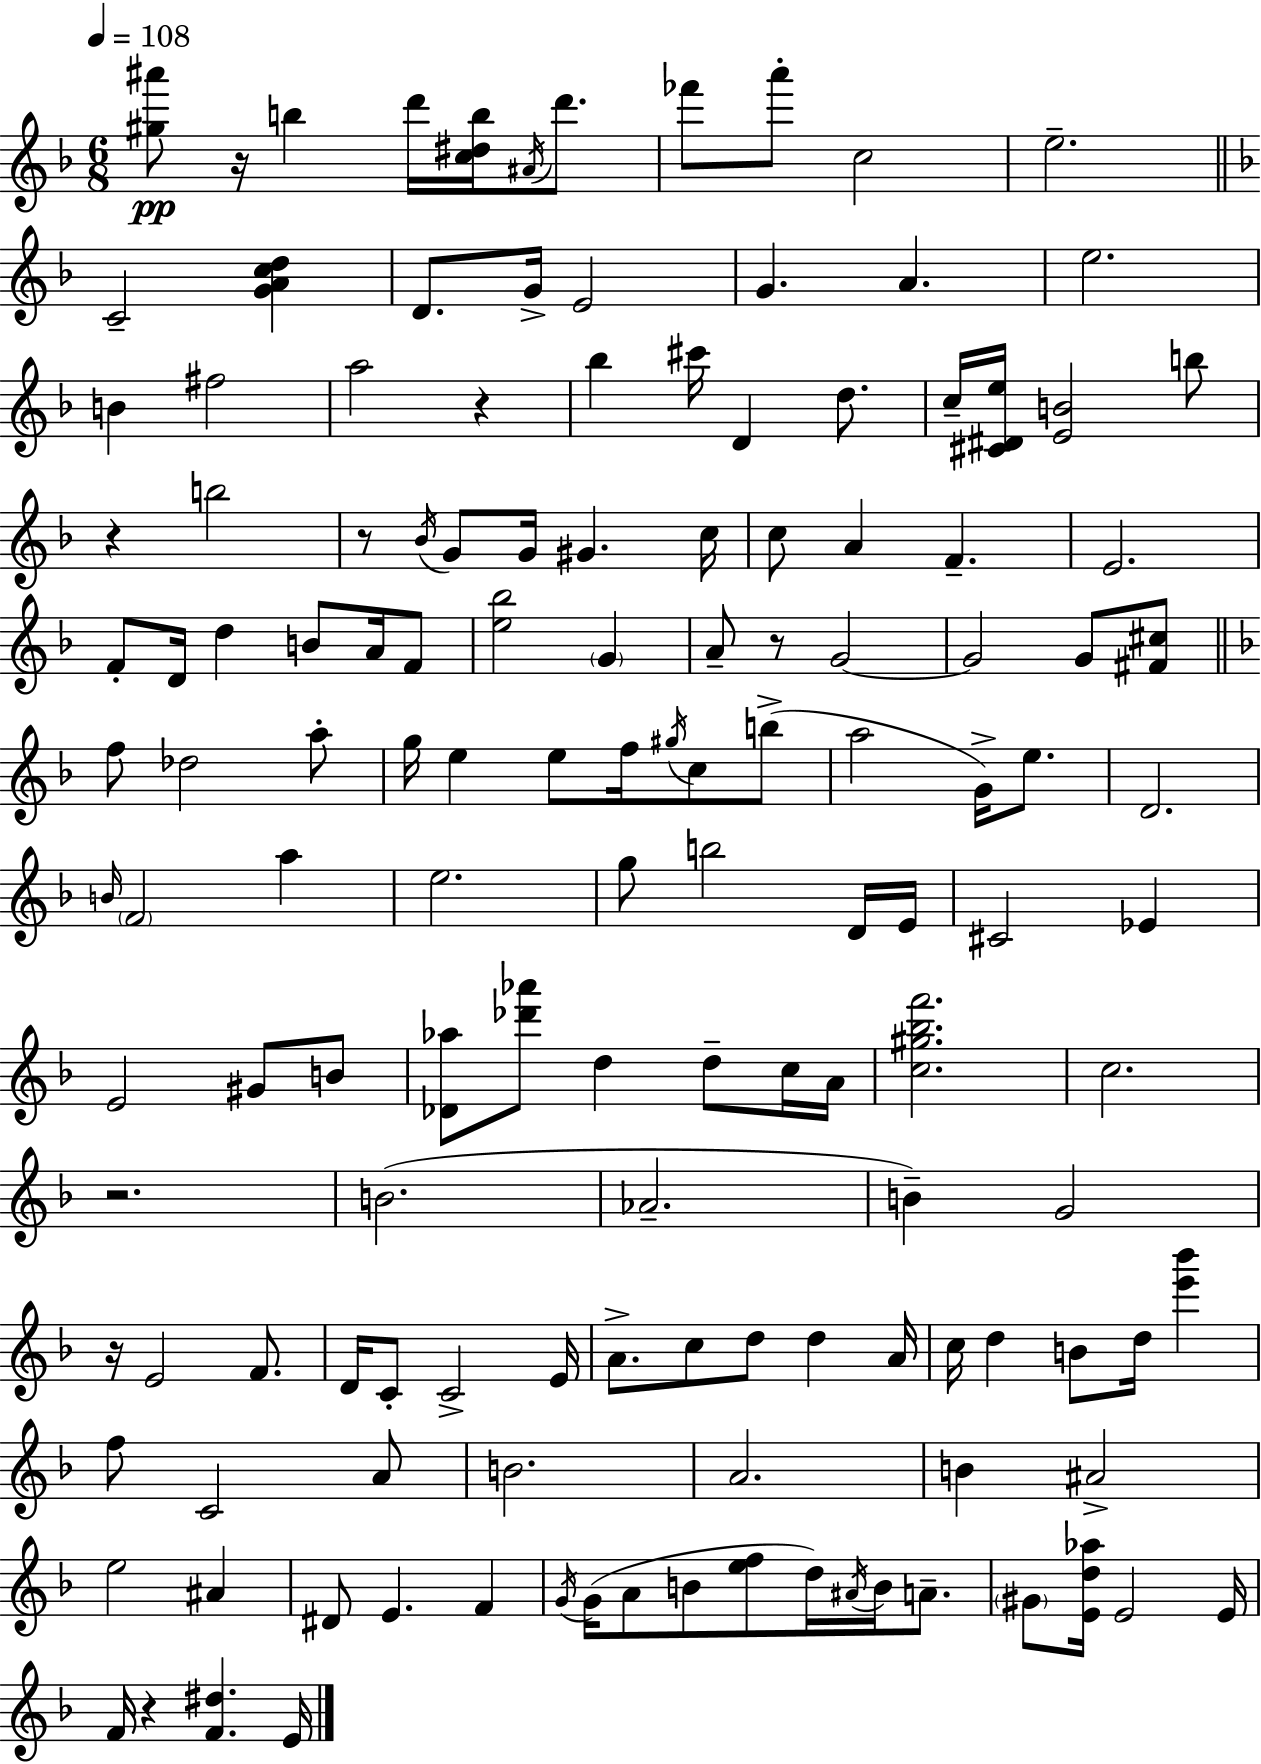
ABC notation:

X:1
T:
M:6/8
L:1/8
Q:1/4=108
K:F
!pp![^g^a'] z/2 =b2 d'/2 [c^d=b]/2 {/^A/2} =d'3/2 | _f' .a' c4 | !tenuto!e6 ||
K:F
!tenuto!C4 [GAcd]2 | D3/2 !accent!G/2 E4 | G3 A3 | e6 |
=B2 ^f4 | a4 z2 | b2 ^c'/2 D2 d3/2 | !tenuto!c/2 [^C^De]/2 [E=B]4 =b |
z2 =b4 | z {/B/2} G G/2 ^G3 c/2 | c A2 !tenuto!F3 | E6 |
.F D/2 d2 =B A/2 F | [eb]4 G2 | !tenuto!A z G4- | G4 G [^F^c] ||
K:Dm
f _d4 .a | g/2 e2 e f/2 {/^g/2} c (!accent!=b | a4 !accent!G/2) e3/2 | D6 |
{=B/2} F4 a2 | e6 | g =b4 D/2 E/2 | ^C4 _E2 |
E4 ^G =B | [_D_a] [_d'_a'] =d2 !tenuto!=d c/2 =A/2 | [c^gbf']6 | c6 |
z6 | (=B6 | !tenuto!_A6 | !tenuto!=B2) G4 |
z/2 E4 F3/2 | D/2 .C !accent!C4 E/2 | !accent!A3/2 c d d2 A/2 | c/2 d2 =B d/2 [e'_b']2 |
f C4 A | =B6 | A6 | =B2 !accent!^A4 |
e4 ^A2 | ^D E3 F2 | {/G/2} (G/2 A =B [ef] d/2) {/^A/2} =B/2 !tenuto!=A3/2 | ^G [Ed_a]/2 E4 E/2 |
F/2 z2 [F^d]3 E/2 |]